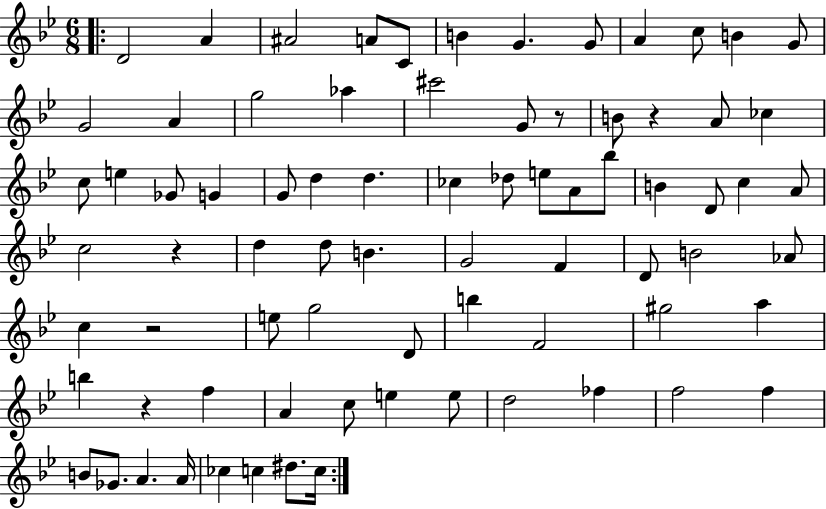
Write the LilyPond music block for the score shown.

{
  \clef treble
  \numericTimeSignature
  \time 6/8
  \key bes \major
  \repeat volta 2 { \bar ".|:" d'2 a'4 | ais'2 a'8 c'8 | b'4 g'4. g'8 | a'4 c''8 b'4 g'8 | \break g'2 a'4 | g''2 aes''4 | cis'''2 g'8 r8 | b'8 r4 a'8 ces''4 | \break c''8 e''4 ges'8 g'4 | g'8 d''4 d''4. | ces''4 des''8 e''8 a'8 bes''8 | b'4 d'8 c''4 a'8 | \break c''2 r4 | d''4 d''8 b'4. | g'2 f'4 | d'8 b'2 aes'8 | \break c''4 r2 | e''8 g''2 d'8 | b''4 f'2 | gis''2 a''4 | \break b''4 r4 f''4 | a'4 c''8 e''4 e''8 | d''2 fes''4 | f''2 f''4 | \break b'8 ges'8. a'4. a'16 | ces''4 c''4 dis''8. c''16 | }
}